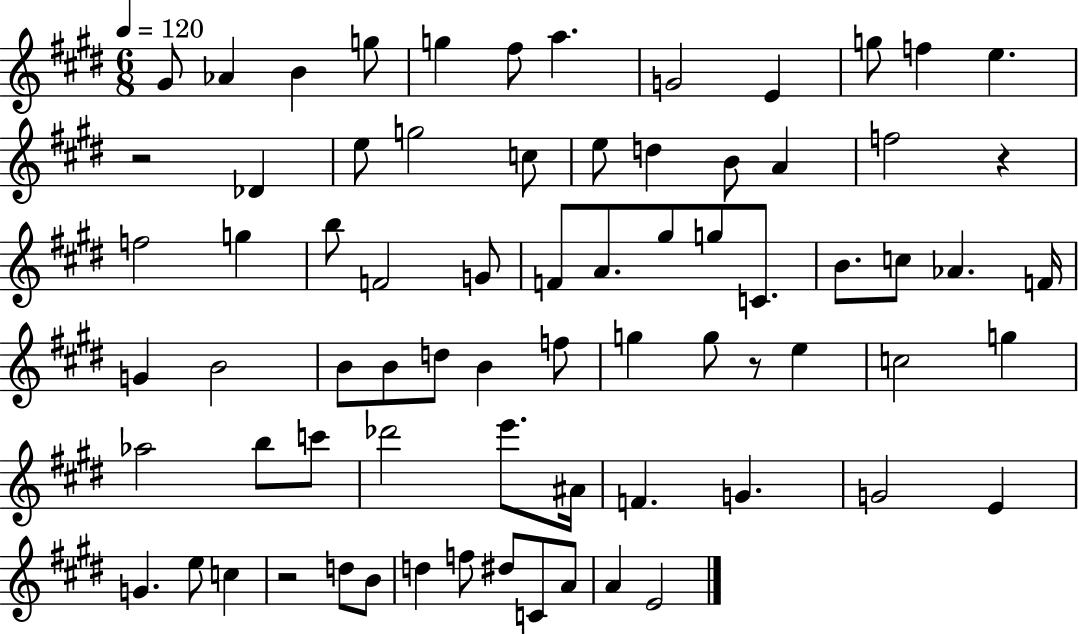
{
  \clef treble
  \numericTimeSignature
  \time 6/8
  \key e \major
  \tempo 4 = 120
  gis'8 aes'4 b'4 g''8 | g''4 fis''8 a''4. | g'2 e'4 | g''8 f''4 e''4. | \break r2 des'4 | e''8 g''2 c''8 | e''8 d''4 b'8 a'4 | f''2 r4 | \break f''2 g''4 | b''8 f'2 g'8 | f'8 a'8. gis''8 g''8 c'8. | b'8. c''8 aes'4. f'16 | \break g'4 b'2 | b'8 b'8 d''8 b'4 f''8 | g''4 g''8 r8 e''4 | c''2 g''4 | \break aes''2 b''8 c'''8 | des'''2 e'''8. ais'16 | f'4. g'4. | g'2 e'4 | \break g'4. e''8 c''4 | r2 d''8 b'8 | d''4 f''8 dis''8 c'8 a'8 | a'4 e'2 | \break \bar "|."
}